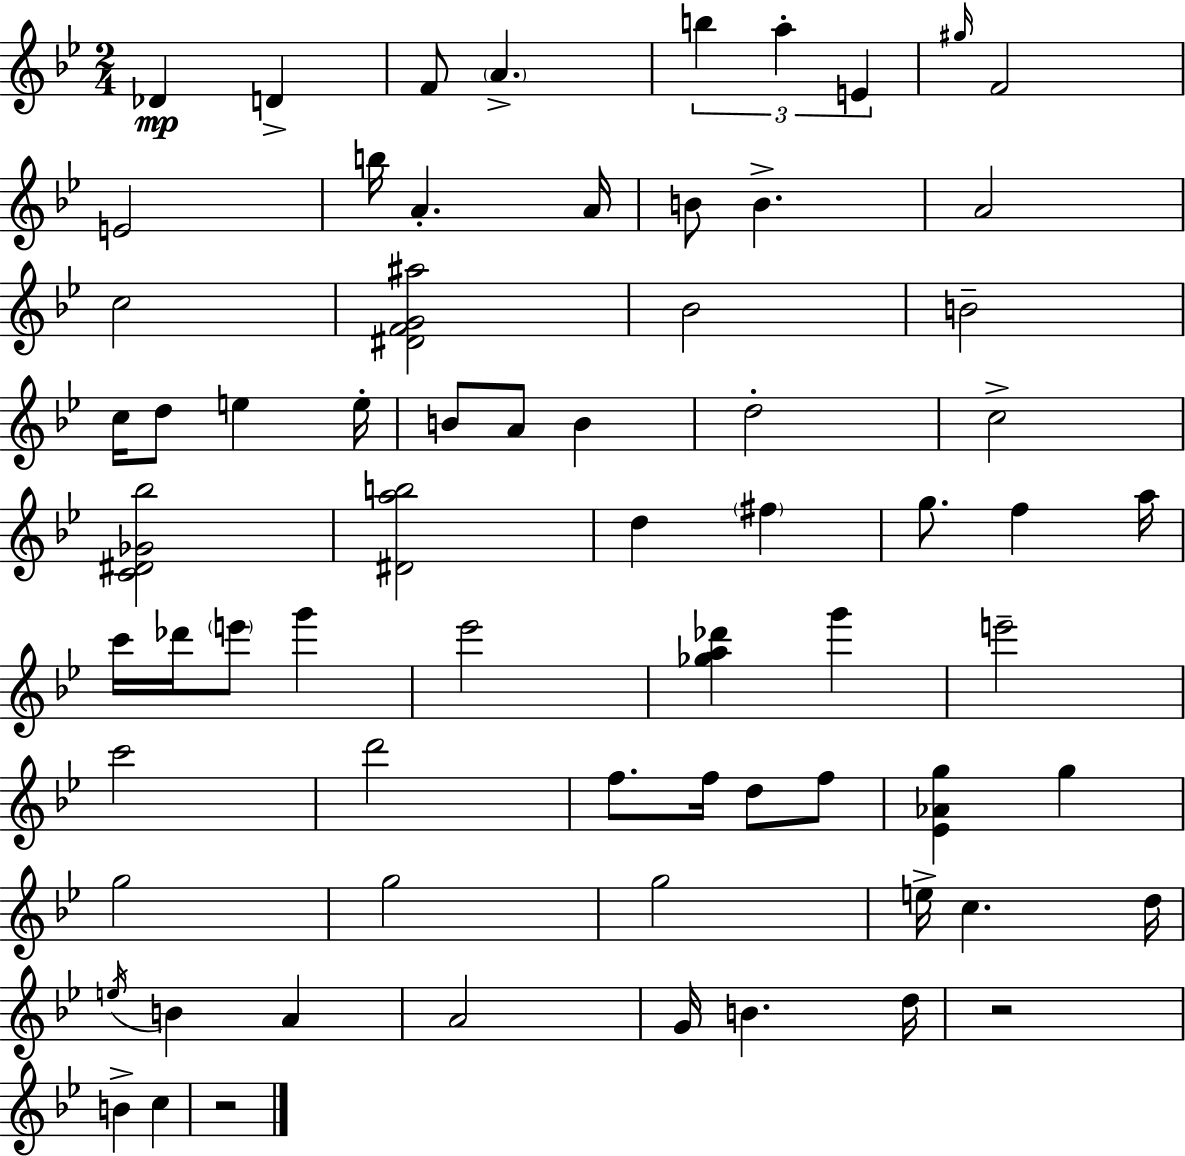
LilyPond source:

{
  \clef treble
  \numericTimeSignature
  \time 2/4
  \key bes \major
  des'4\mp d'4-> | f'8 \parenthesize a'4.-> | \tuplet 3/2 { b''4 a''4-. e'4 } | \grace { gis''16 } f'2 | \break e'2 | b''16 a'4.-. a'16 | b'8 b'4.-> | a'2 | \break c''2 | <dis' f' g' ais''>2 | bes'2 | b'2-- | \break c''16 d''8 e''4 e''16-. | b'8 a'8 b'4 | d''2-. | c''2-> | \break <c' dis' ges' bes''>2 | <dis' a'' b''>2 | d''4 \parenthesize fis''4 | g''8. f''4 a''16 | \break c'''16 des'''16 \parenthesize e'''8 g'''4 | ees'''2 | <ges'' a'' des'''>4 g'''4 | e'''2-- | \break c'''2 | d'''2 | f''8. f''16 d''8 f''8 | <ees' aes' g''>4 g''4 | \break g''2 | g''2 | g''2 | e''16-> c''4. d''16 | \break \acciaccatura { e''16 } b'4 a'4 | a'2 | g'16 b'4. d''16 | r2 | \break b'4-> c''4 | r2 | \bar "|."
}